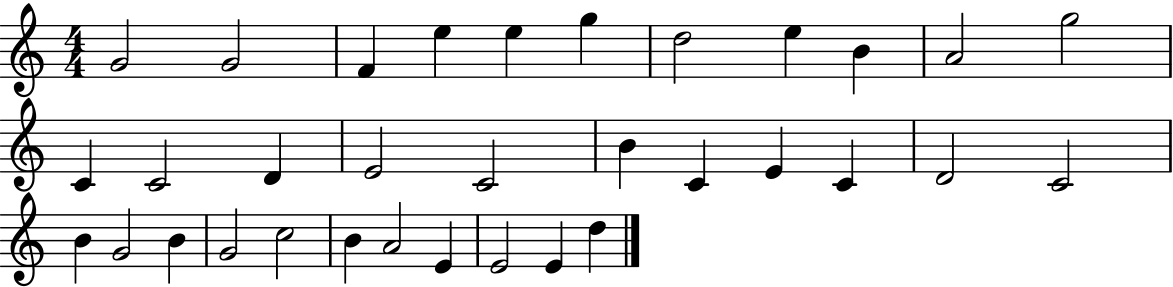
G4/h G4/h F4/q E5/q E5/q G5/q D5/h E5/q B4/q A4/h G5/h C4/q C4/h D4/q E4/h C4/h B4/q C4/q E4/q C4/q D4/h C4/h B4/q G4/h B4/q G4/h C5/h B4/q A4/h E4/q E4/h E4/q D5/q